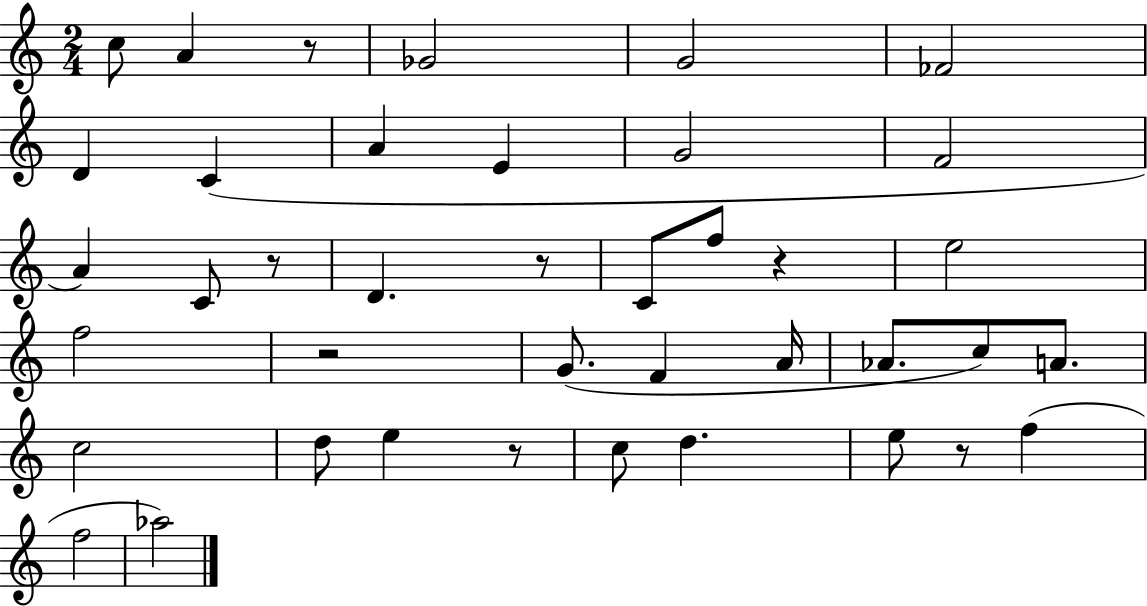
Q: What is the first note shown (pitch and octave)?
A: C5